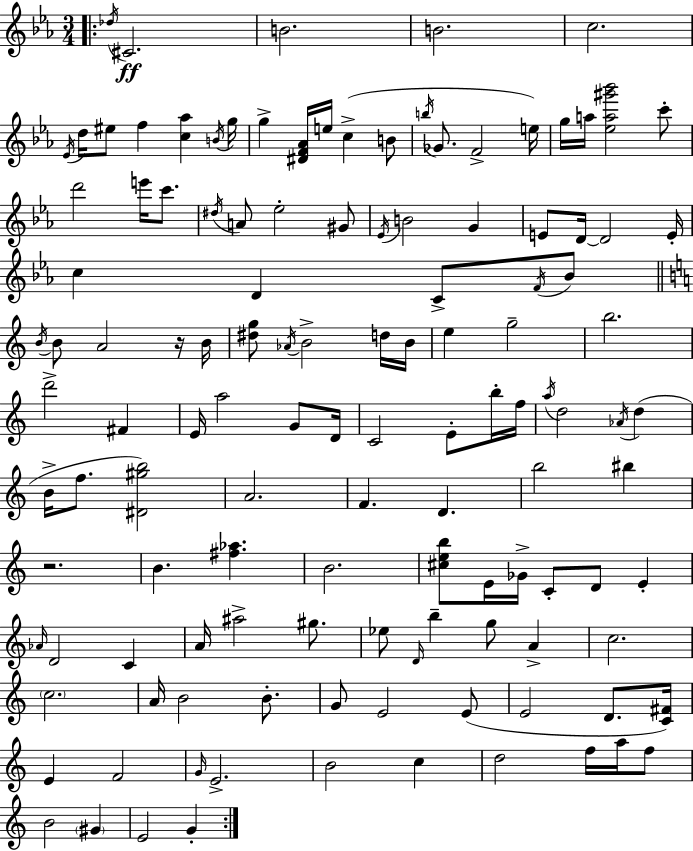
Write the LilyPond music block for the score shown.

{
  \clef treble
  \numericTimeSignature
  \time 3/4
  \key c \minor
  \repeat volta 2 { \bar ".|:" \acciaccatura { des''16 }\ff cis'2. | b'2. | b'2. | c''2. | \break \acciaccatura { ees'16 } d''16 eis''8 f''4 <c'' aes''>4 \acciaccatura { b'16 } g''16 | g''4-> <dis' f' aes'>16 e''16 c''4->( b'8 | \acciaccatura { b''16 } ges'8. f'2-> e''16) | g''16 a''16 <ees'' a'' gis''' bes'''>2 c'''8-. | \break d'''2 e'''16 c'''8. | \acciaccatura { dis''16 } a'8 ees''2-. gis'8 | \acciaccatura { ees'16 } b'2 g'4 | e'8 d'16~ d'2 e'16-. | \break c''4 d'4 c'8-> \acciaccatura { f'16 } bes'8 | \bar "||" \break \key c \major \acciaccatura { b'16 } b'8 a'2 r16 b'16 | <dis'' g''>8 \acciaccatura { aes'16 } b'2-> d''16 b'16 | e''4 g''2-- | b''2. | \break d'''2-> fis'4 | e'16 a''2 g'8 d'16 | c'2 e'8-. b''16-. f''16 | \acciaccatura { a''16 } d''2 \acciaccatura { aes'16 } d''4( | \break b'16-> f''8. <dis' gis'' b''>2) | a'2. | f'4. d'4. | b''2 bis''4 | \break r2. | b'4. <fis'' aes''>4. | b'2. | <cis'' e'' b''>8 e'16 ges'16-> c'8-. d'8 e'4-. | \break \grace { aes'16 } d'2 c'4 | a'16 ais''2-> gis''8. | ees''8 \grace { d'16 } b''4-- g''8 a'4-> | c''2. | \break \parenthesize c''2. | a'16 b'2 b'8.-. | g'8 e'2 e'8( | e'2 d'8. <c' fis'>16) | \break e'4 f'2 | \grace { g'16 } e'2.-> | b'2 c''4 | d''2 f''16 a''16 f''8 | \break b'2 \parenthesize gis'4 | e'2 g'4-. | }
}